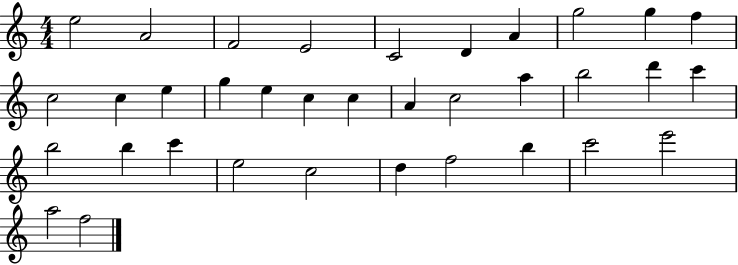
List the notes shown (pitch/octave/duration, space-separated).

E5/h A4/h F4/h E4/h C4/h D4/q A4/q G5/h G5/q F5/q C5/h C5/q E5/q G5/q E5/q C5/q C5/q A4/q C5/h A5/q B5/h D6/q C6/q B5/h B5/q C6/q E5/h C5/h D5/q F5/h B5/q C6/h E6/h A5/h F5/h